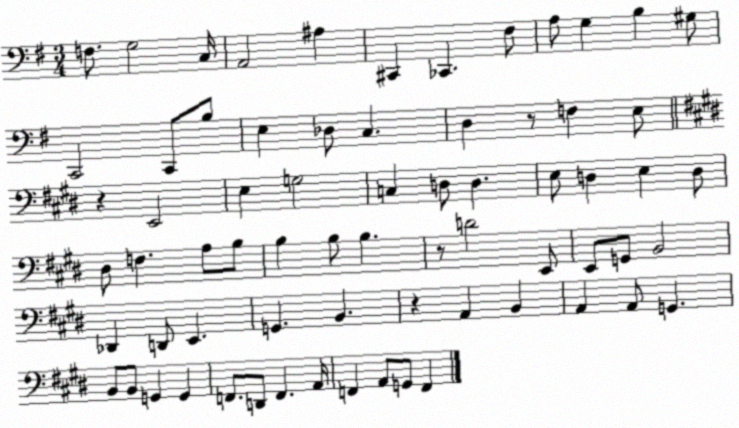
X:1
T:
M:3/4
L:1/8
K:G clef=bass
=F,3/2 G,4 C,/2 | A,,4 ^A,2 | ^C,,2 _C,,3 F, | A, G,2 B,2 ^G, |
C,,4 C,, B, | E,2 _D, C,3 | D,2 z =F,2 E, ||
K:E clef=bass
z2 E,,4 | E,2 =G,4 | =C,2 =D, =D,3 | E, =D,2 E,2 =D, |
D, =F,3 A, B, | B,2 B, B,3 | z =D4 E,, | E,, =G,, B,,4 |
_D,,2 =D,, E,,3 | =G,,3 B,,3 | z2 A,,2 B,,2 | A,,2 A,, =G,,3 |
B,, B,, =G,,2 =G,,2 | =F,,3/2 =D,, =F,,3 A,,/2 | =F,,2 A,, =G,, =F,,2 |]